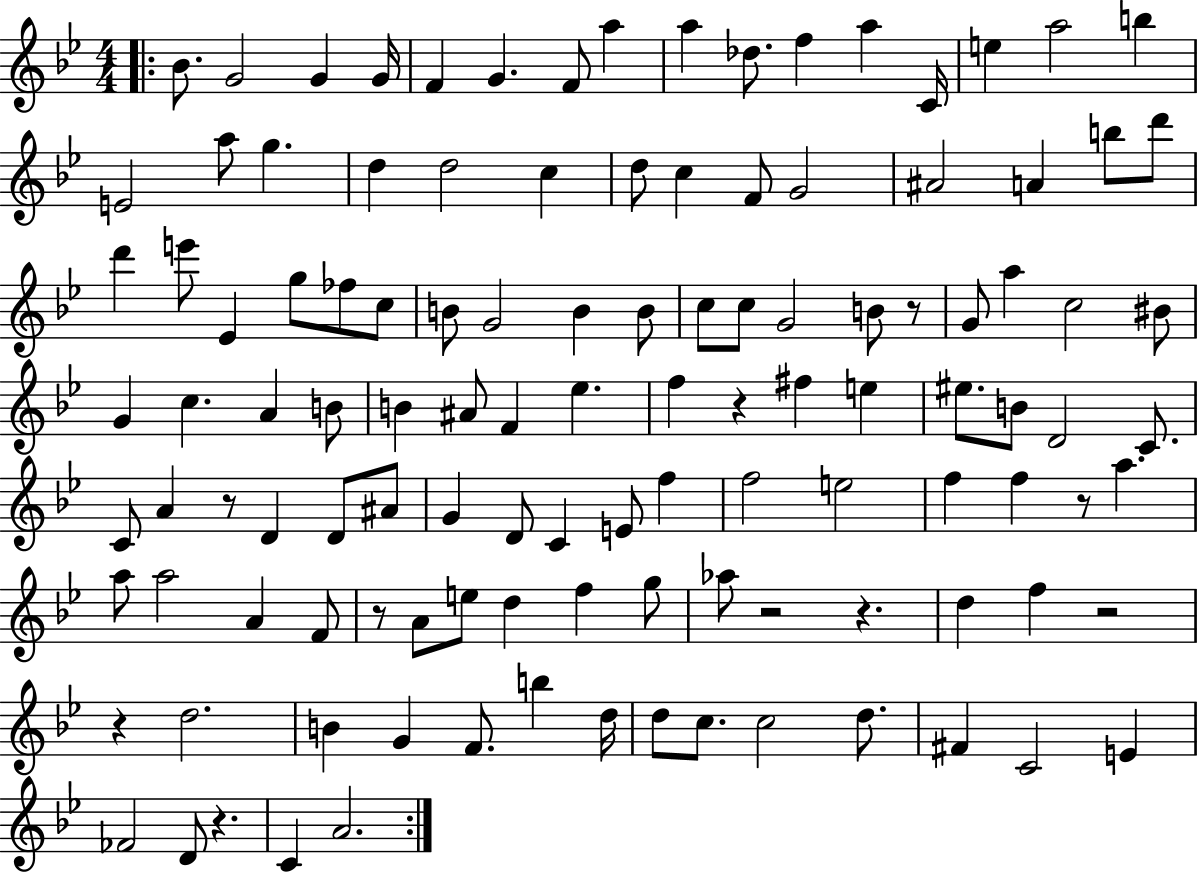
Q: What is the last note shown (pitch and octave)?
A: A4